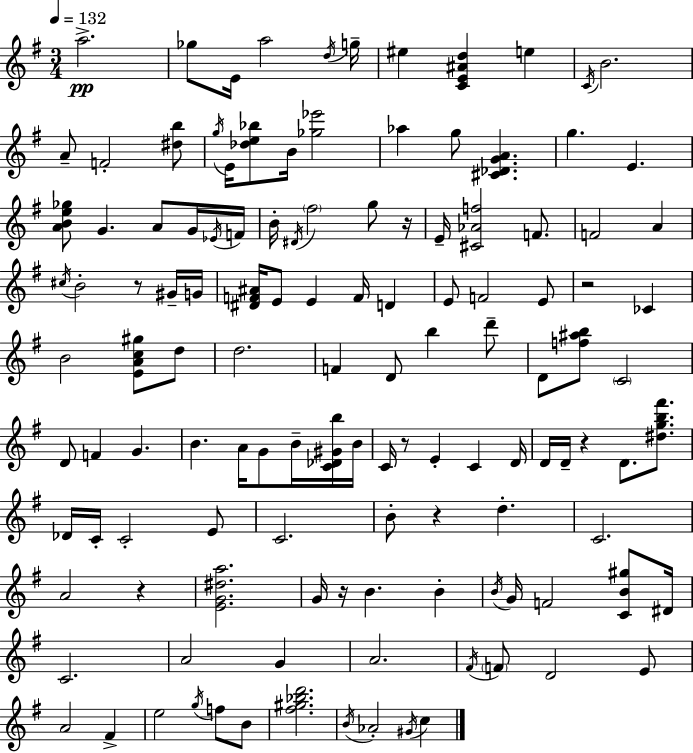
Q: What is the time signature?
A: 3/4